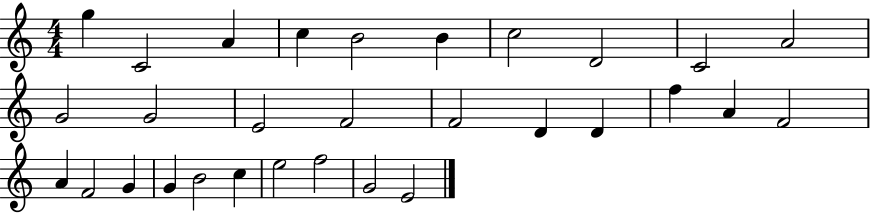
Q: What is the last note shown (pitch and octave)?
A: E4